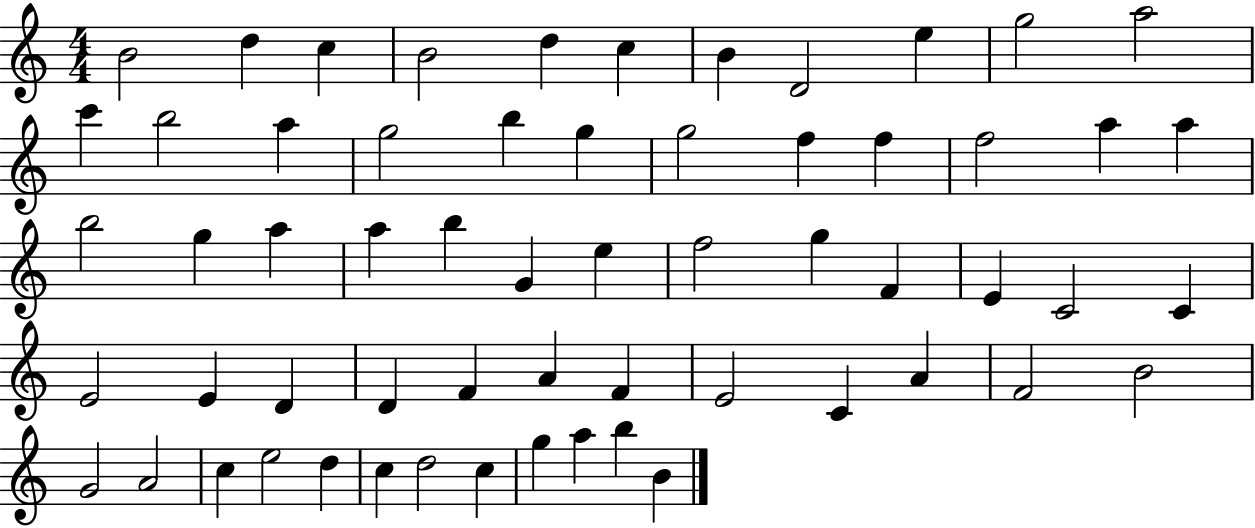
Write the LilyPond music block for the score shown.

{
  \clef treble
  \numericTimeSignature
  \time 4/4
  \key c \major
  b'2 d''4 c''4 | b'2 d''4 c''4 | b'4 d'2 e''4 | g''2 a''2 | \break c'''4 b''2 a''4 | g''2 b''4 g''4 | g''2 f''4 f''4 | f''2 a''4 a''4 | \break b''2 g''4 a''4 | a''4 b''4 g'4 e''4 | f''2 g''4 f'4 | e'4 c'2 c'4 | \break e'2 e'4 d'4 | d'4 f'4 a'4 f'4 | e'2 c'4 a'4 | f'2 b'2 | \break g'2 a'2 | c''4 e''2 d''4 | c''4 d''2 c''4 | g''4 a''4 b''4 b'4 | \break \bar "|."
}